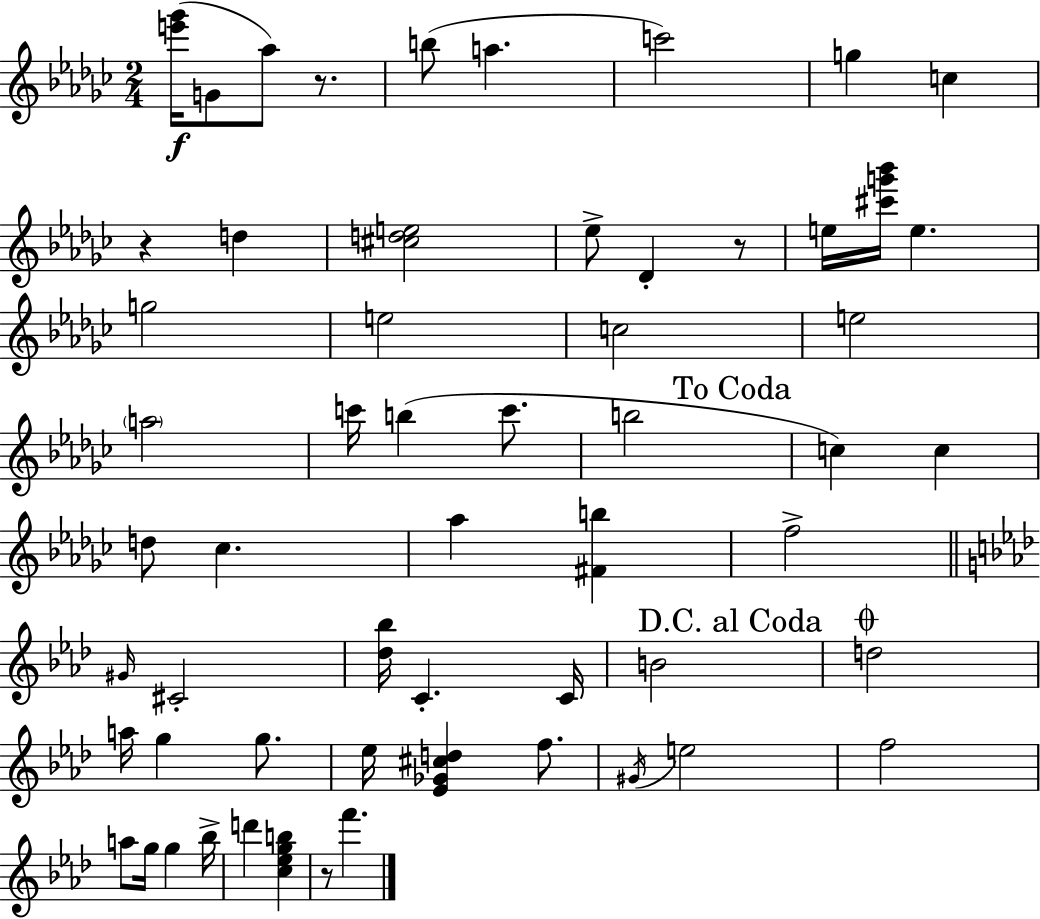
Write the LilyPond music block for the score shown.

{
  \clef treble
  \numericTimeSignature
  \time 2/4
  \key ees \minor
  <e''' ges'''>16(\f g'8 aes''8) r8. | b''8( a''4. | c'''2) | g''4 c''4 | \break r4 d''4 | <cis'' d'' e''>2 | ees''8-> des'4-. r8 | e''16 <cis''' g''' bes'''>16 e''4. | \break g''2 | e''2 | c''2 | e''2 | \break \parenthesize a''2 | c'''16 b''4( c'''8. | b''2 | \once \override Score.RehearsalMark.break-visibility = #begin-of-line-invisible \once \override Score.RehearsalMark.self-alignment-X = #RIGHT \mark "To Coda" c''4) c''4 | \break d''8 ces''4. | aes''4 <fis' b''>4 | f''2-> | \bar "||" \break \key aes \major \grace { gis'16 } cis'2-. | <des'' bes''>16 c'4.-. c'16 | b'2 | \once \override Score.RehearsalMark.break-visibility = #begin-of-line-invisible \once \override Score.RehearsalMark.self-alignment-X = #RIGHT \mark "D.C. al Coda" <>^\markup { \musicglyph "scripts.coda" } d''2 | \break a''16 g''4 g''8. | ees''16 <ees' ges' cis'' d''>4 f''8. | \acciaccatura { gis'16 } e''2 | f''2 | \break a''8 g''16 g''4 bes''16-> | d'''4 <c'' ees'' g'' b''>4 | r8 f'''4. | \bar "|."
}